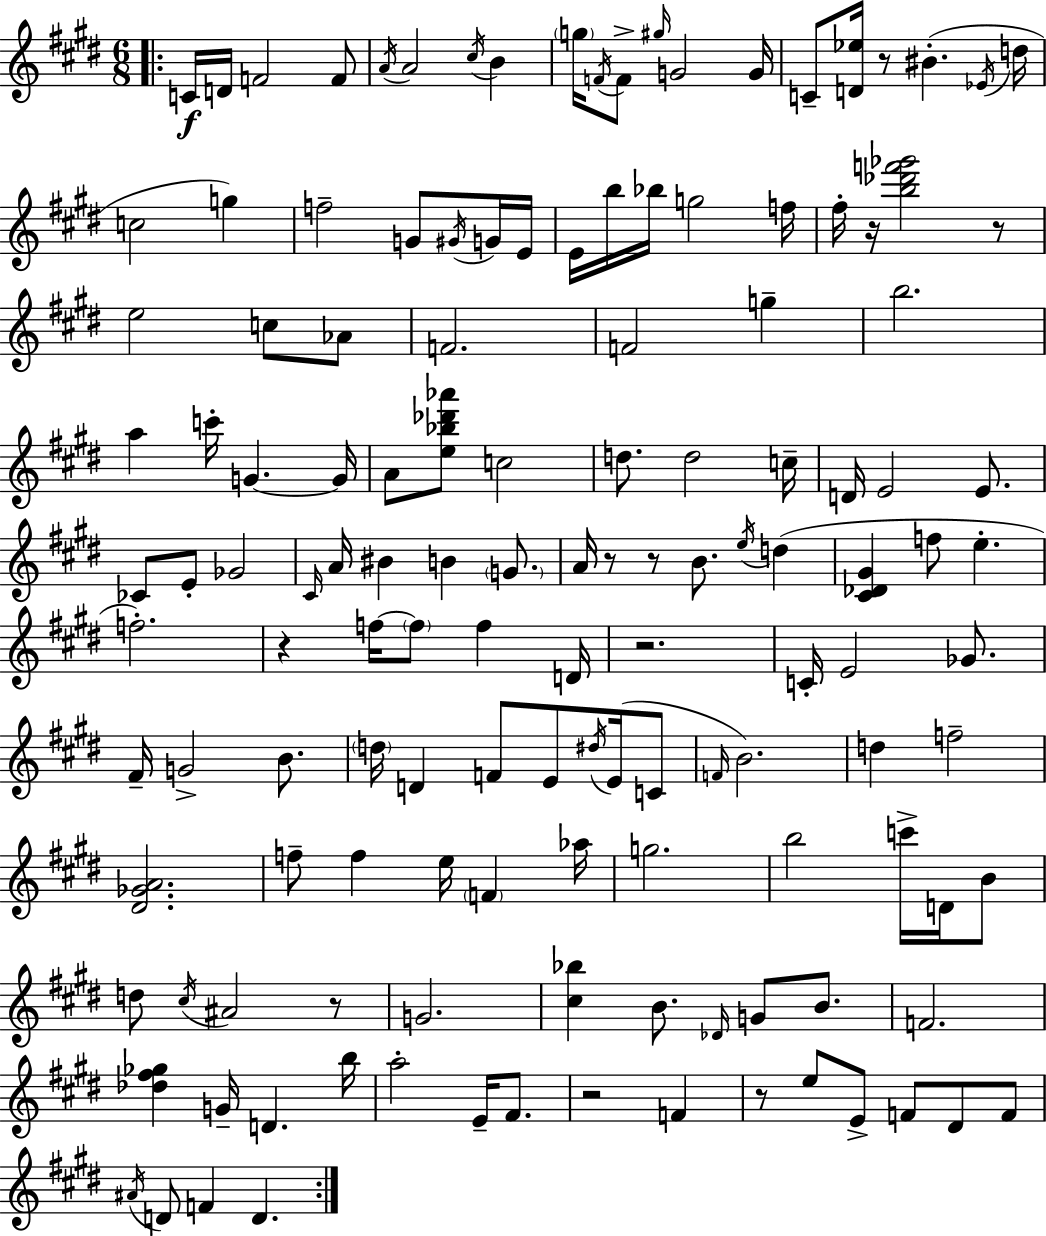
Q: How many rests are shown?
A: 10